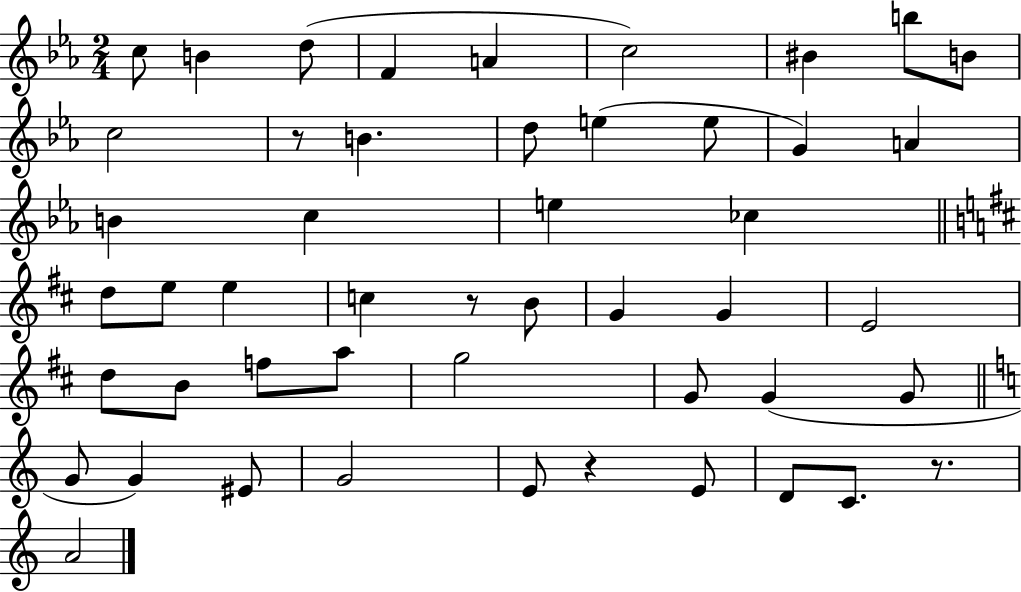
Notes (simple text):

C5/e B4/q D5/e F4/q A4/q C5/h B#4/q B5/e B4/e C5/h R/e B4/q. D5/e E5/q E5/e G4/q A4/q B4/q C5/q E5/q Cb5/q D5/e E5/e E5/q C5/q R/e B4/e G4/q G4/q E4/h D5/e B4/e F5/e A5/e G5/h G4/e G4/q G4/e G4/e G4/q E#4/e G4/h E4/e R/q E4/e D4/e C4/e. R/e. A4/h